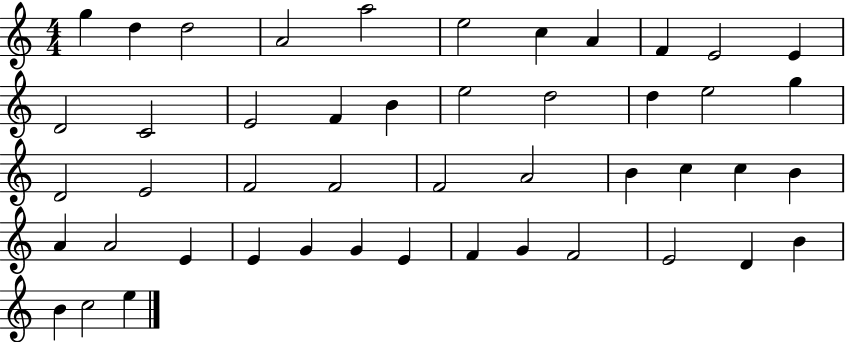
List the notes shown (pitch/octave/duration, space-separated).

G5/q D5/q D5/h A4/h A5/h E5/h C5/q A4/q F4/q E4/h E4/q D4/h C4/h E4/h F4/q B4/q E5/h D5/h D5/q E5/h G5/q D4/h E4/h F4/h F4/h F4/h A4/h B4/q C5/q C5/q B4/q A4/q A4/h E4/q E4/q G4/q G4/q E4/q F4/q G4/q F4/h E4/h D4/q B4/q B4/q C5/h E5/q